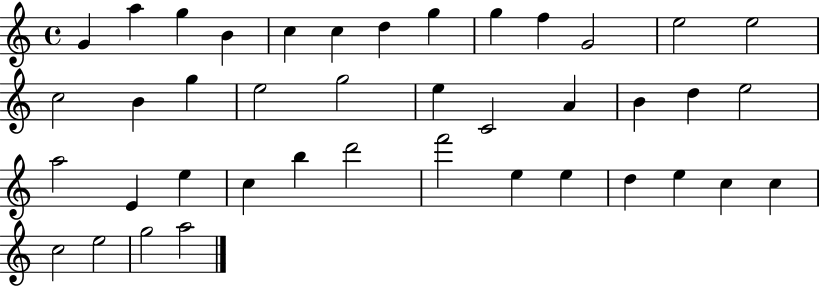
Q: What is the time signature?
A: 4/4